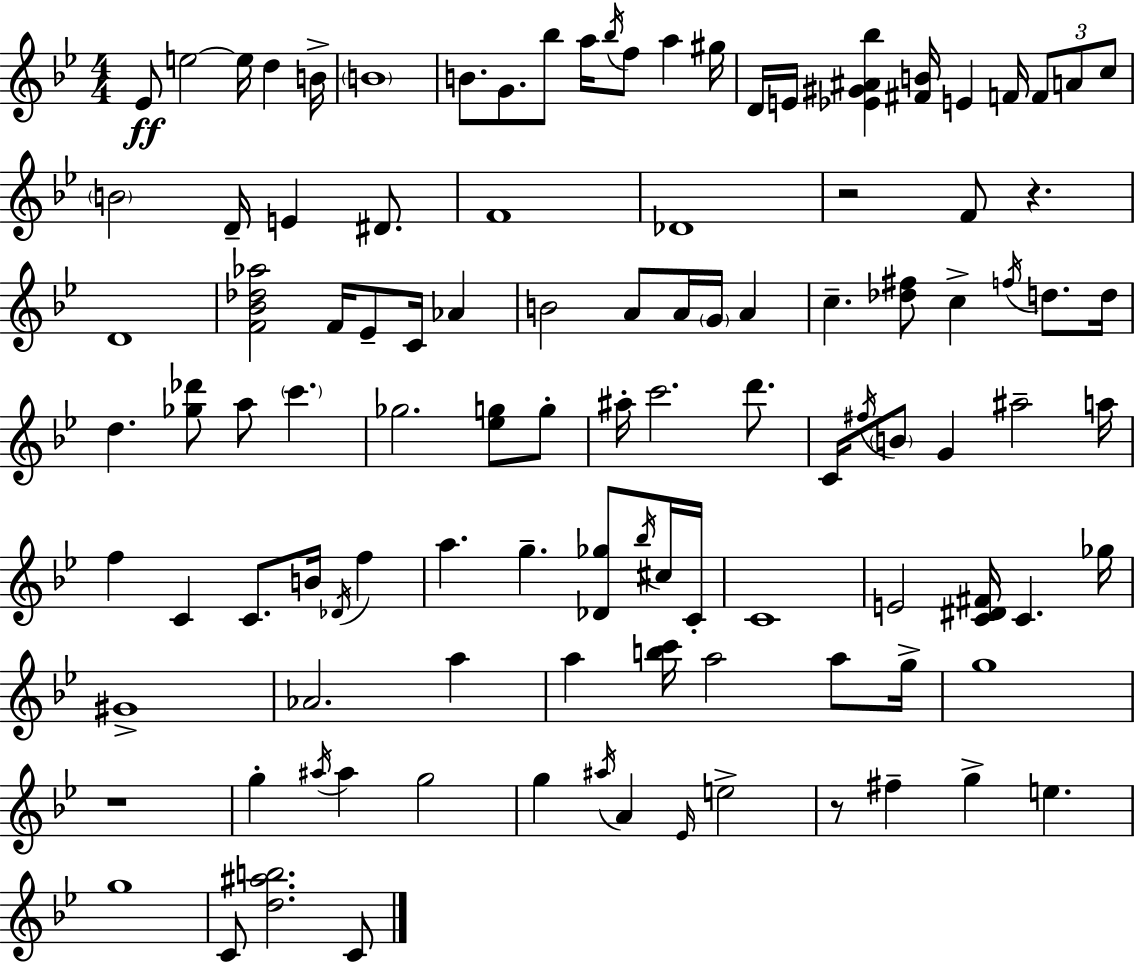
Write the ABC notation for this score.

X:1
T:
M:4/4
L:1/8
K:Gm
!ff!E =e4- =e/2 d2 !accent!=B/2 | =B8 | =B3/2 G3/2 _b a/2 {/_b/2} f a2 ^g/2 | D/2 =E/2 [_E^G^Ab]2 [^F=B]/2 =E2 =F/2 (3=F =A c |
=B4 !tenuto!D/2 =E2 ^D3/2 | F8 | _D8 | z4 F z3 |
D8 | [FB_d_a]4 F/2 !tenuto!E C/2 _A2 | =B4 A A/2 G/2 A2 | !tenuto!c3 [_d^f] !accent!c2 {/=f/2} =d3/2 =d/2 |
d3 [_g_d'] a c'3 | _g6 [e=g] .=g | .^a/2 c'6 d'3/2 | C/2 {/^f/2} =B G2 !tenuto!^a4 =a/2 |
f2 C2 C3/2 =B/2 {/_D/2} f2 | a3 !tenuto!g3 [_D_g] {/b/2} ^c/2 .=C/2 | C8 | =E4 [C^D^F]/2 C3 _g/2 |
!accent!^G8 | _A6 =a2 | a2 [=bc']/2 a4 a !accent!g/2 | g8 |
z8 | .g2 {/^a/2} ^a2 g4 | g2 {/^a/2} =A2 {E/2} !accent!=e4 | z !tenuto!^f2 !accent!g2 =e3 |
g8 | C [d^a=b]6 C |]